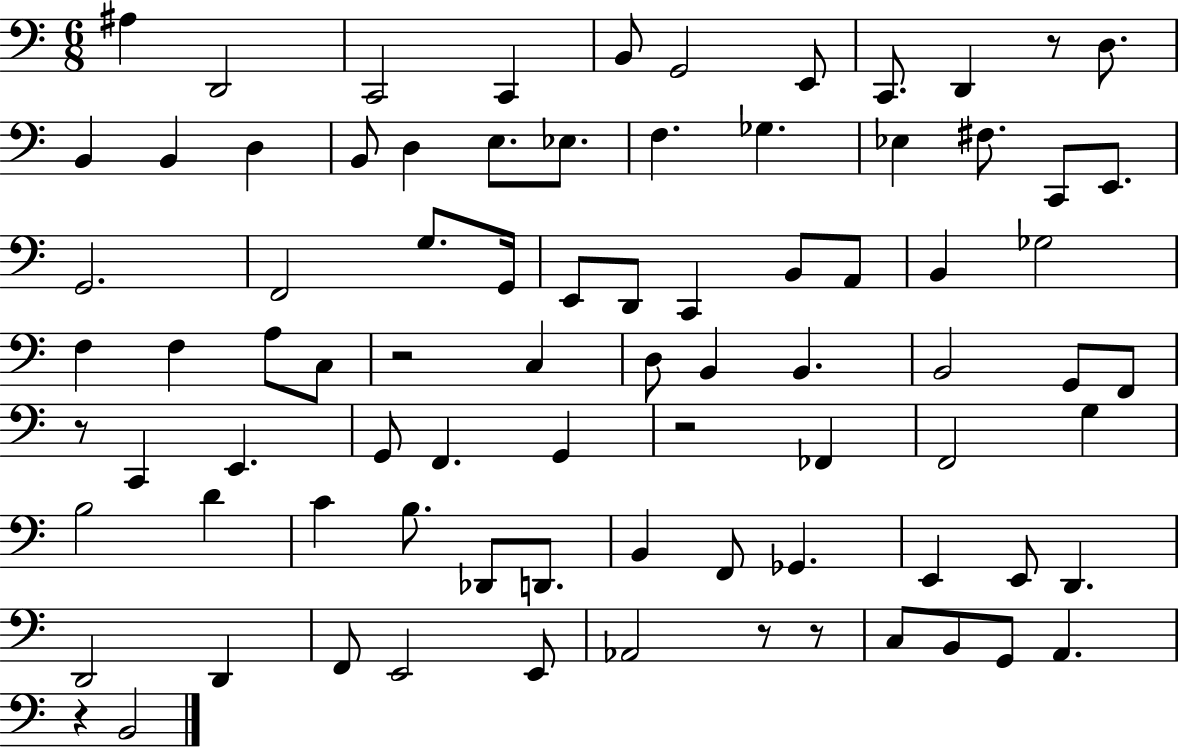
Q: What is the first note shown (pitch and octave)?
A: A#3